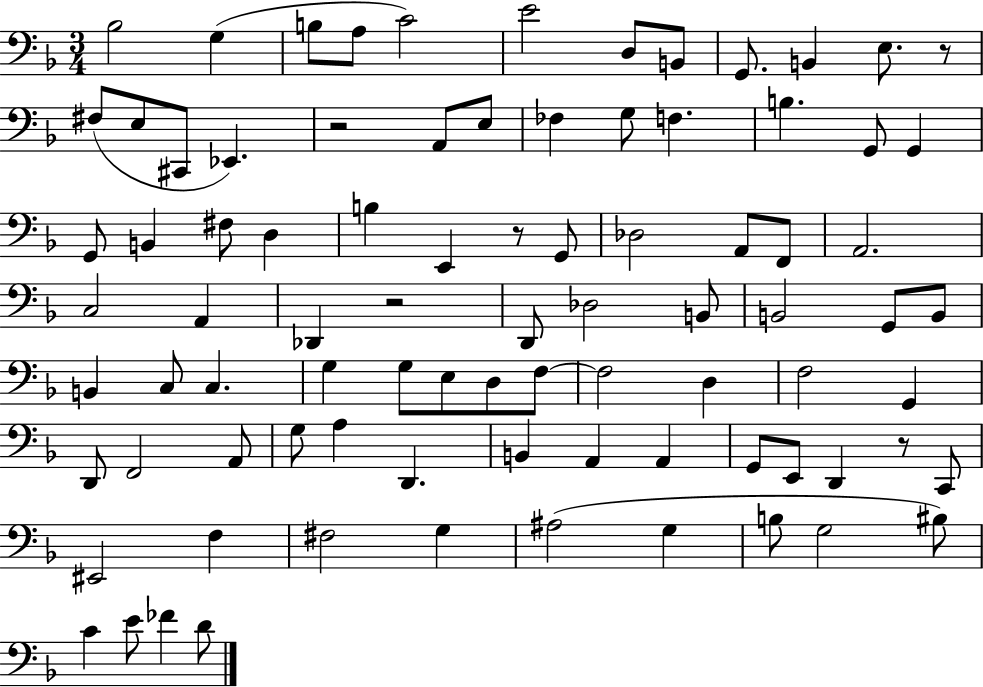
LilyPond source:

{
  \clef bass
  \numericTimeSignature
  \time 3/4
  \key f \major
  bes2 g4( | b8 a8 c'2) | e'2 d8 b,8 | g,8. b,4 e8. r8 | \break fis8( e8 cis,8 ees,4.) | r2 a,8 e8 | fes4 g8 f4. | b4. g,8 g,4 | \break g,8 b,4 fis8 d4 | b4 e,4 r8 g,8 | des2 a,8 f,8 | a,2. | \break c2 a,4 | des,4 r2 | d,8 des2 b,8 | b,2 g,8 b,8 | \break b,4 c8 c4. | g4 g8 e8 d8 f8~ | f2 d4 | f2 g,4 | \break d,8 f,2 a,8 | g8 a4 d,4. | b,4 a,4 a,4 | g,8 e,8 d,4 r8 c,8 | \break eis,2 f4 | fis2 g4 | ais2( g4 | b8 g2 bis8) | \break c'4 e'8 fes'4 d'8 | \bar "|."
}